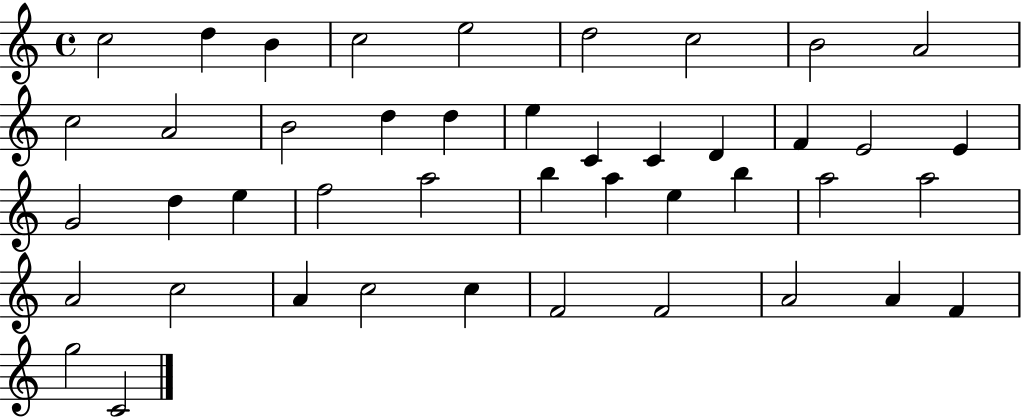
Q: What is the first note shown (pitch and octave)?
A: C5